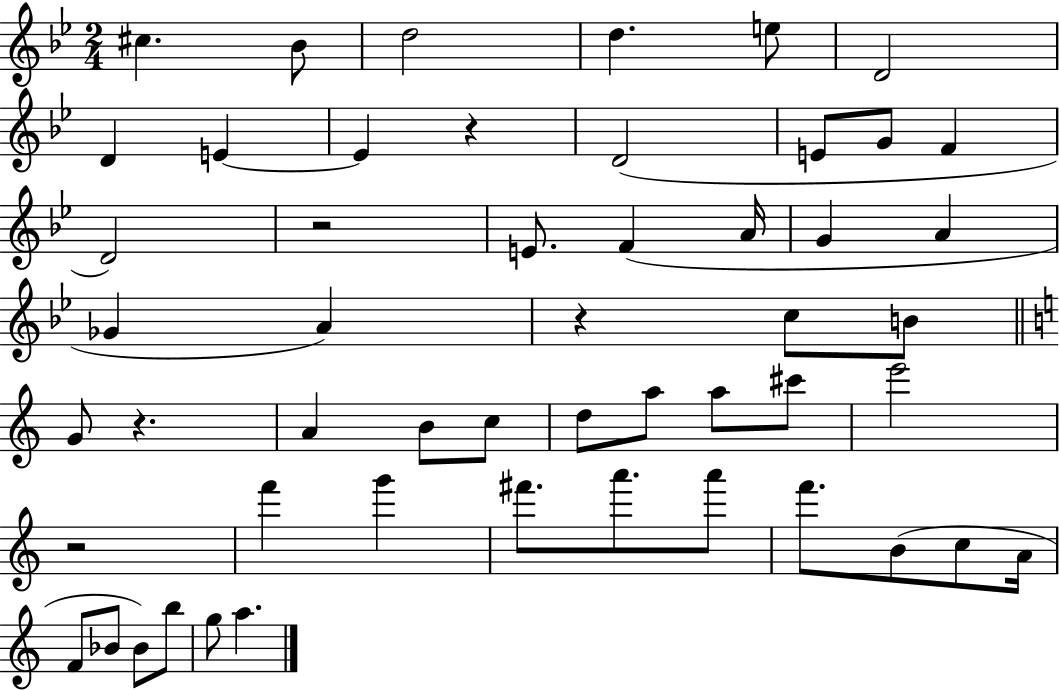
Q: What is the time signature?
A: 2/4